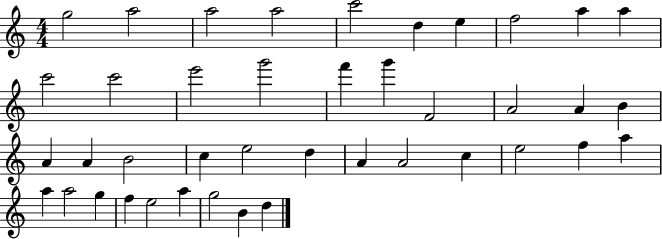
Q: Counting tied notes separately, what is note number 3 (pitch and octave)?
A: A5